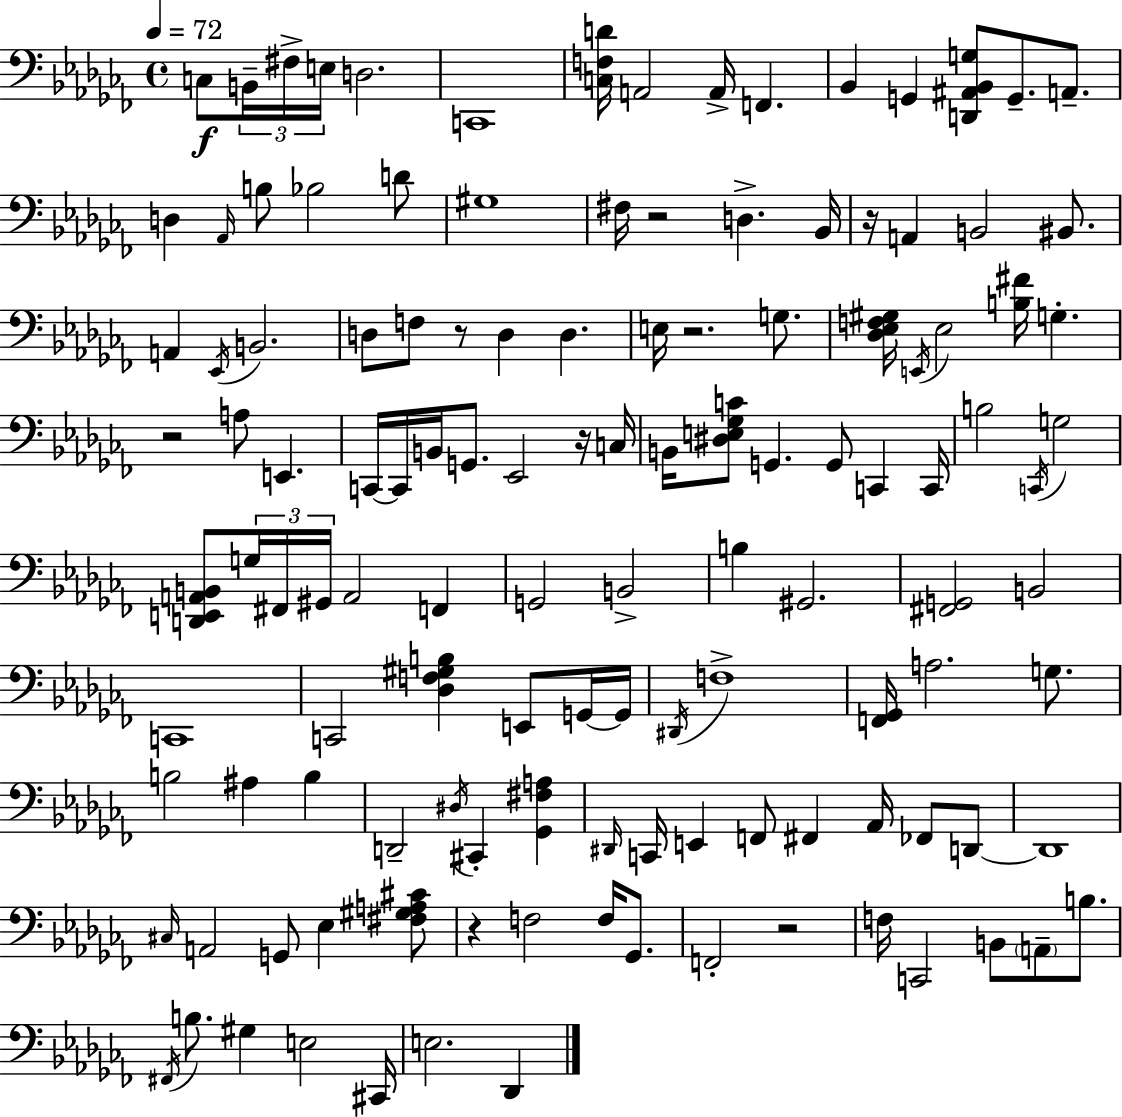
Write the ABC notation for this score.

X:1
T:
M:C
L:1/8
Q:1/4=72
K:Abm clef=bass
!f!=C, (3!tenuto!=B,,/2 !accent!^F,/2 =E,/2 =D,6 | =C,,8 | [=C,=F,=D]/2 =A,,4 !accent!=A,,/2 =F,,3 | B,,2 =G,,2 [=D,,^A,,B,,=G,] !tenuto!=G,,3/2 !tenuto!=A,,3/2 |
=D,2 {A,,/2} =B, _B,4 =D | ^G,8 | ^F,/2 z4 !accent!=D,3 B,,/2 | z/2 =A,,2 =B,,4 ^B,,3/2 |
=A,,2 {/E,,/2} =B,,6 | =D, =F, z =D,2 =D,3 | =E,/2 z6 =G,3/2 | [D,E,=F,^G,]/2 {/=E,,/2} _E,4 [=B,^F]/2 .=G,3 |
z4 =A, =E,,3 | =C,,/2- =C,,/2 =B,,/2 =G,,3/2 E,,4 z/2 =C,/2 | =B,,/2 [^D,=E,G,=C] =G,,3 =G,, =C,,2 =C,,/2 | =B,4 {/=C,,/2} =G,4 |
[=D,,=E,,=A,,=B,,] (3=G,/2 ^F,,/2 ^G,,/2 =A,,4 =F,,2 | =G,,4 !accent!=B,,4 | =B,2 ^G,,6 | [^F,,=G,,]4 =B,,4 |
=C,,8 | =C,,4 [D,=F,^G,=B,]2 =E,, =G,,/2- =G,,/2 | {/^D,,/2} !accent!=F,8 | [=F,,G,,]/2 =A,6 =G,3/2 |
=B,4 ^A,2 =B,2 | !tenuto!=D,,4 {/^D,/2} .^C,,2 [G,,^F,=A,]2 | {^D,,/2} =C,,/2 =E,,2 =F,, ^F,,2 A,,/2 _F,, =D,,- | =D,,8 |
{^C,/2} =A,,4 =G,, E,2 [^F,^G,=A,^C] | z2 =F,4 =F,/2 G,,3/2 | .=F,,4 z4 | =F,/2 =C,,4 =B,, !tenuto!=A,, =B,3/2 |
{/^F,,/2} =B,3/2 ^G,2 =E,4 ^C,,/2 | =E,6 D,,2 |]